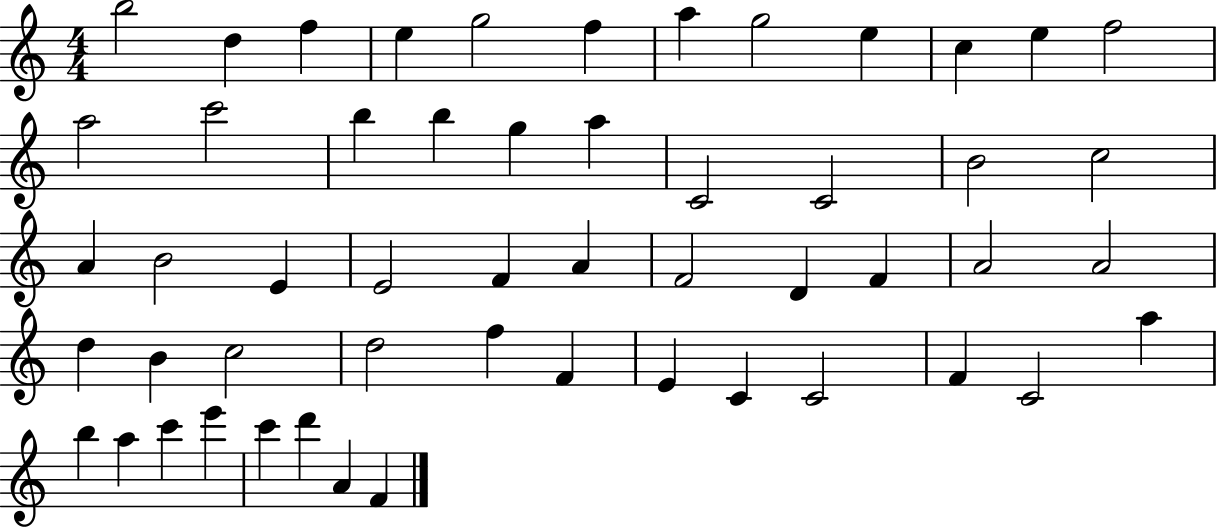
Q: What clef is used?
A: treble